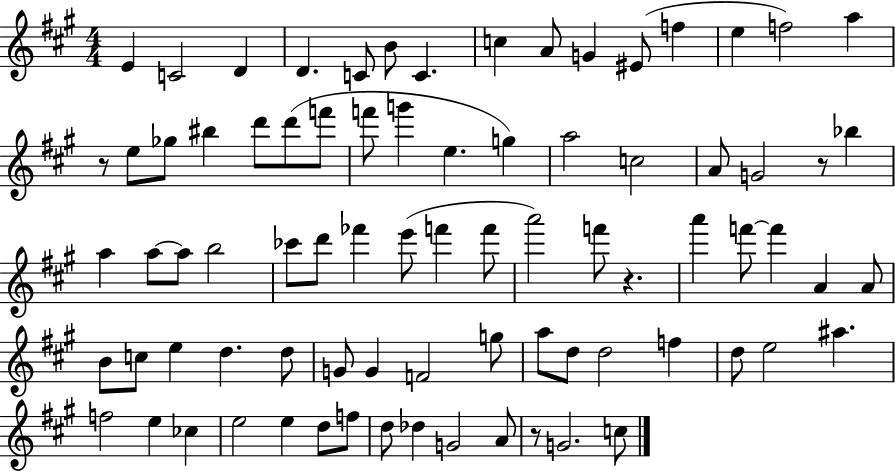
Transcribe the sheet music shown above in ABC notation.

X:1
T:
M:4/4
L:1/8
K:A
E2 =C4 D2 | D3 =C B =C3 | =c2 A =G2 (^E =f2 | e2 =f4) a2 |
z e _g ^b2 d' (d' =f' | =f' =g'2 e3 =g2) | a4 =c4 | A =G4 z _b2 |
a2 a- a b4 | _c' d' _f'2 (e' =f'2 =f' | a'4) =f' z3 | a'2 =f'- =f'2 A2 A |
B =c e2 d3 d | =G =G2 =F4 =g | a d d4 =f2 | d e4 ^a3 |
=f4 e2 _c2 | e4 e2 d =f | d _d2 =G4 A | z =G6 =c |]